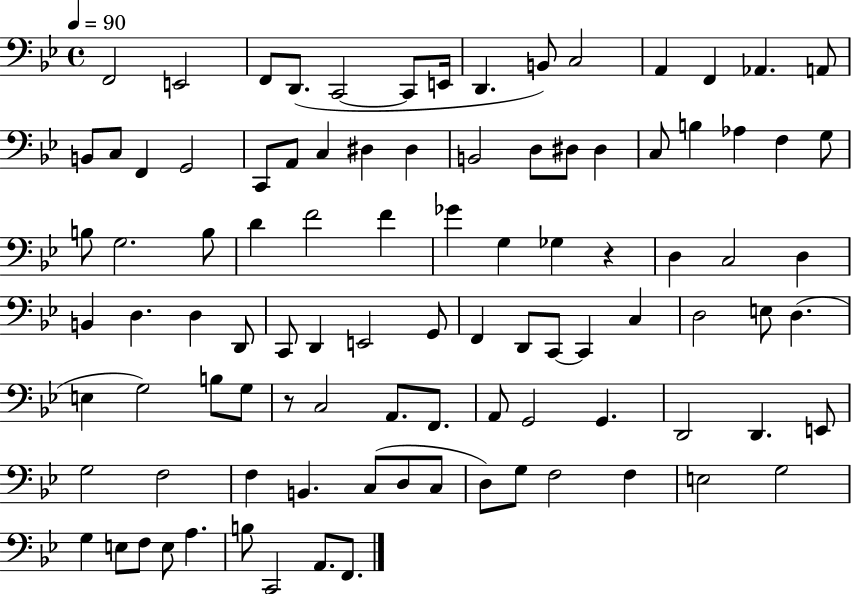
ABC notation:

X:1
T:
M:C
L:1/8
Q:1/4=90
K:Bb clef=bass
F,,4 =E,,4 | F,, (D,,3/2 C,,4- C,, =E,,/2 | D,,3 =B,,) C,4 | A,,2 F,,2 _A,,3 =A,, |
=B,, C, F,,2 G,,4 | C,, A,, C,2 ^D,2 ^D,2 | =B,,4 D, ^D, ^D,2 | C, =B,2 _A,2 F,2 G, |
=B, G,6 =B, | D2 F4 F2 | _G2 =G,2 _G,2 z2 | D,2 C,4 D,2 |
=B,,2 D,3 D,2 D,, | C,, D,,2 =E,,4 G,, | F,,2 D,, C,,- C,,2 C,2 | D,4 =E, (D,3 |
=E,2 G,4) =B, G, | z C,4 A,,3/2 F,,3/2 | A,, G,,4 G,,3 | D,,4 D,,3 =E,, |
G,4 F,4 | F,2 =B,,3 (C, D, C, | D,) G, F,4 F,2 | =E,4 G,4 |
G,2 =E, F, =E, A,3 | =B, C,,4 A,,3/2 F,,3/2 |]